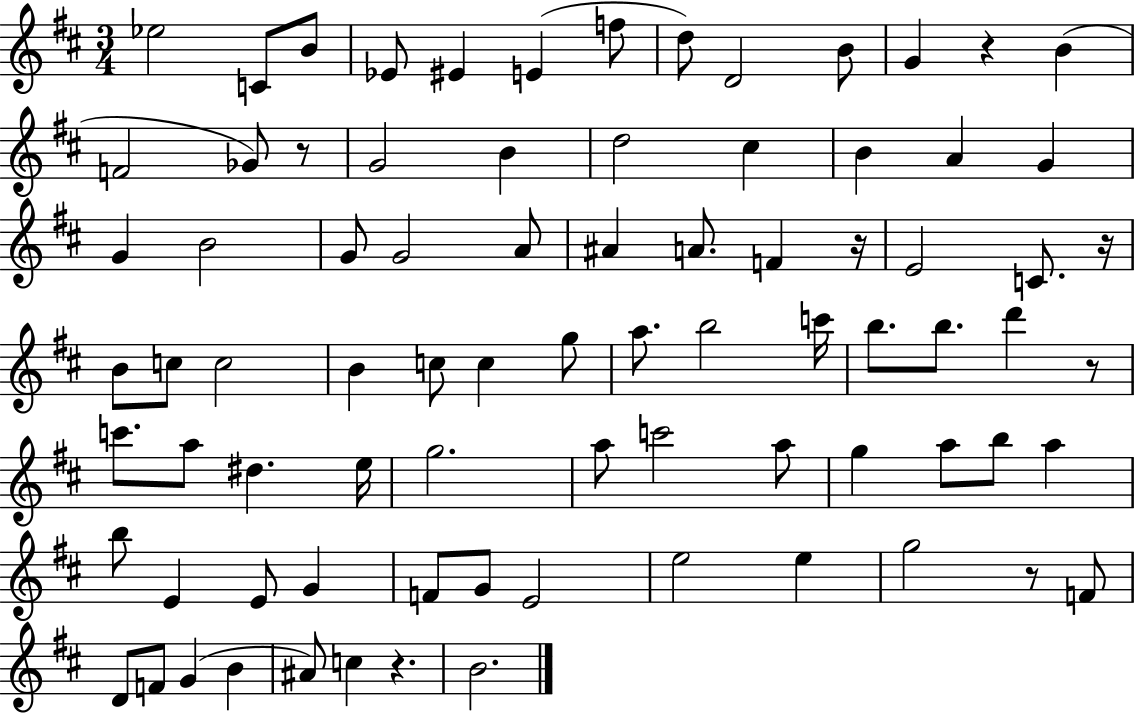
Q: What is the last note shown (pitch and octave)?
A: B4